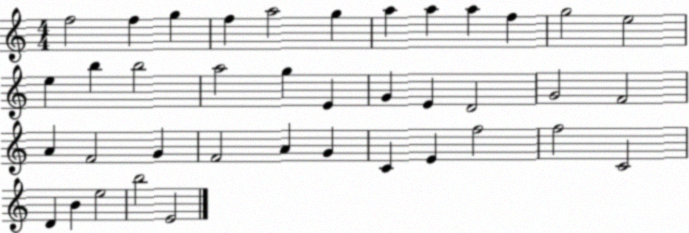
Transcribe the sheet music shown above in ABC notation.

X:1
T:
M:4/4
L:1/8
K:C
f4 f2 g2 | f2 a4 g2 | a2 a2 a2 f2 | g4 e4 |
e2 b2 b4 | a4 g2 E2 | G2 E2 D4 | G4 F4 |
A2 F4 G2 | F4 A2 G2 | C2 E2 f4 | f4 C4 |
D2 B2 e4 | b4 E4 |]